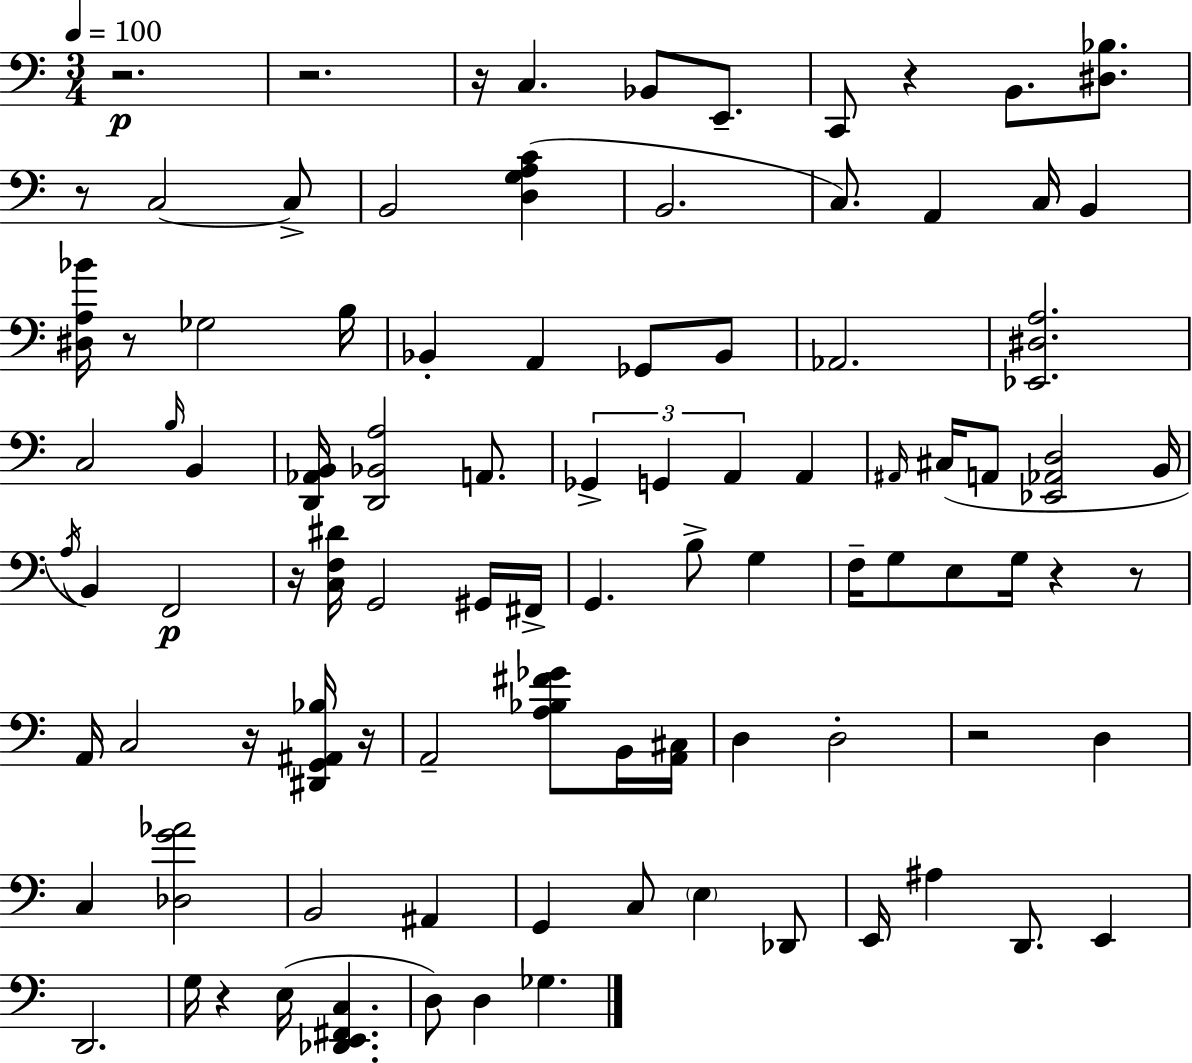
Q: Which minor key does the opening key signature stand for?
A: A minor